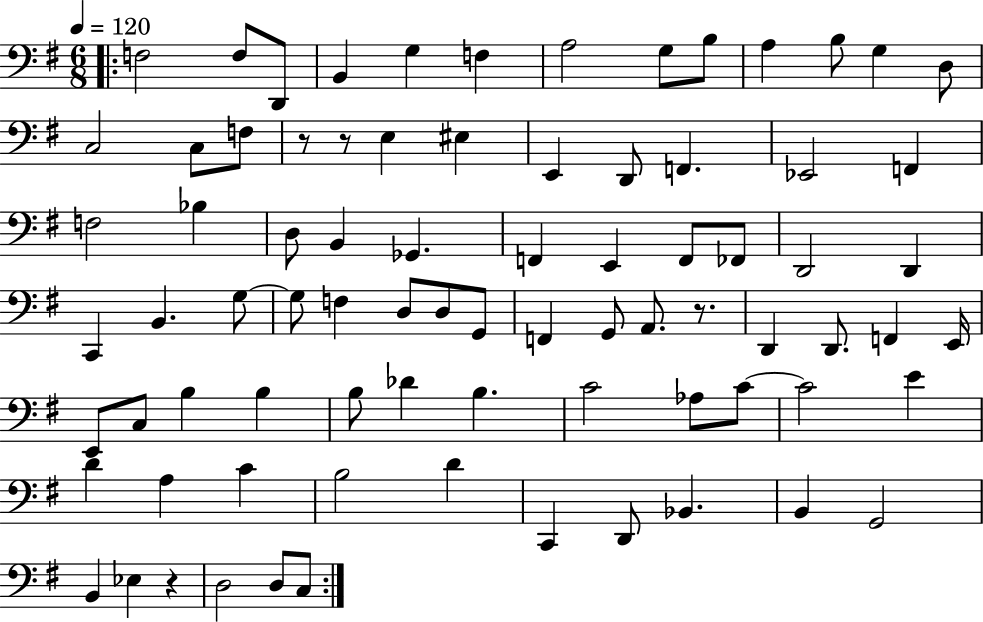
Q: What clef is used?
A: bass